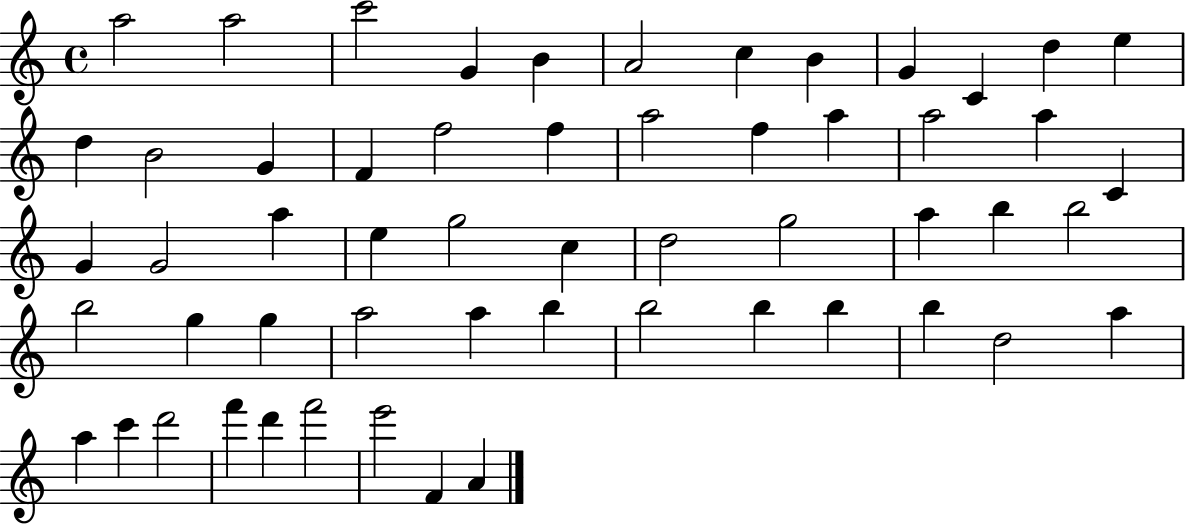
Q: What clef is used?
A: treble